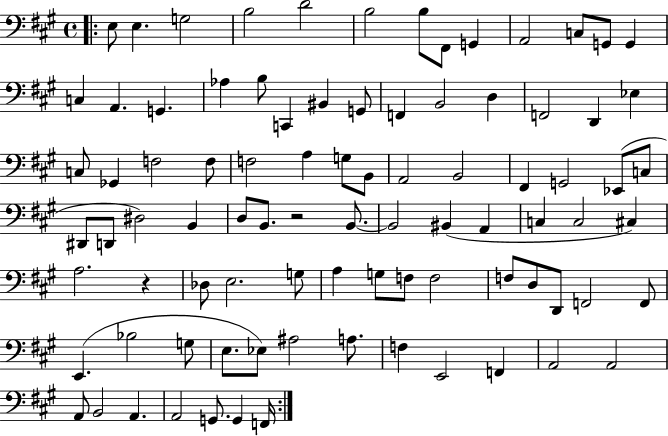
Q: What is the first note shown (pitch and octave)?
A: E3